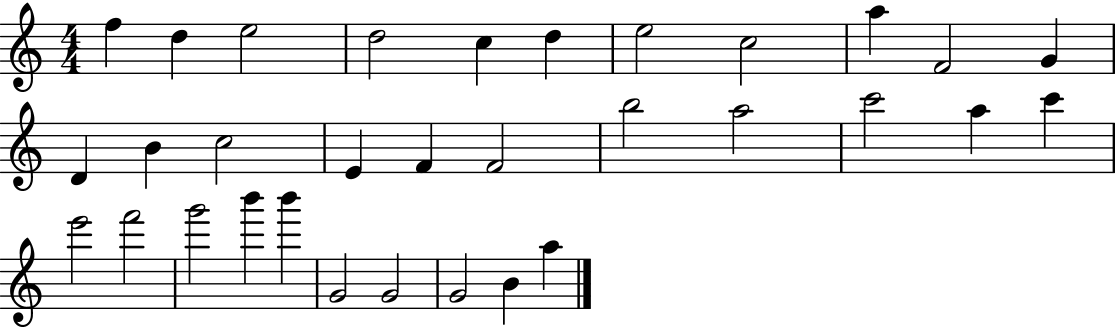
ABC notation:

X:1
T:
M:4/4
L:1/8
K:C
f2 d2 e4 | d4 c2 d2 | e4 c4 | a2 F4 G2 |
D2 B2 c4 | E2 F2 F4 | b4 a4 | c'4 a2 c'2 |
e'4 f'4 | g'4 b'2 b'2 | G4 G4 | G4 B2 a2 |]